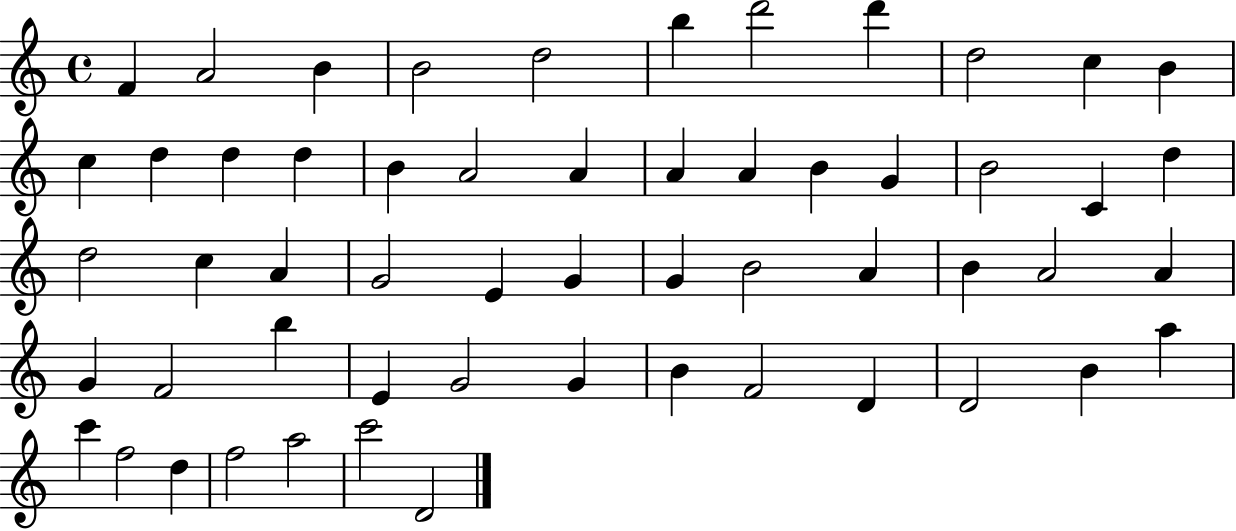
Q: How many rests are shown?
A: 0